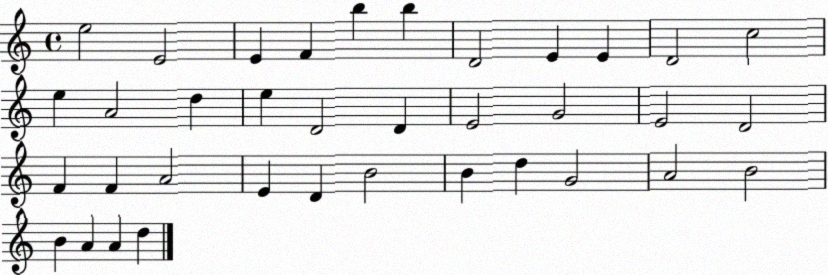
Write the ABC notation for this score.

X:1
T:
M:C
L:1/8
K:C
e4 E4 | E2 F2 b2 b2 | D4 E2 E2 | D4 c4 |
e2 A4 d2 | e2 D4 D2 | E4 G4 | E4 D4 |
F2 F2 A4 | E2 D2 B4 | B2 d2 G4 | A4 B4 |
B2 A2 A2 d2 |]